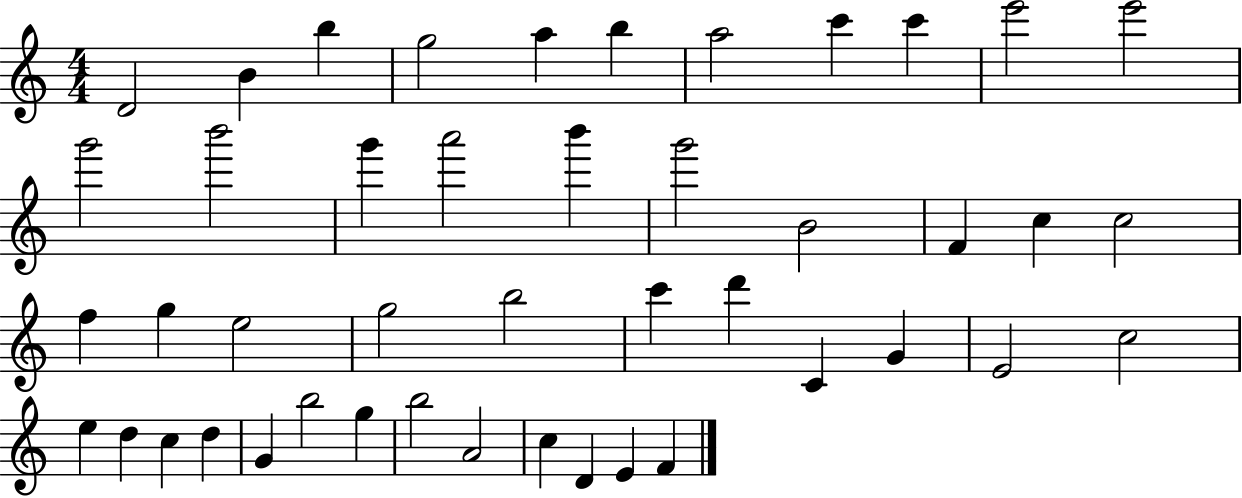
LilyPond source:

{
  \clef treble
  \numericTimeSignature
  \time 4/4
  \key c \major
  d'2 b'4 b''4 | g''2 a''4 b''4 | a''2 c'''4 c'''4 | e'''2 e'''2 | \break g'''2 b'''2 | g'''4 a'''2 b'''4 | g'''2 b'2 | f'4 c''4 c''2 | \break f''4 g''4 e''2 | g''2 b''2 | c'''4 d'''4 c'4 g'4 | e'2 c''2 | \break e''4 d''4 c''4 d''4 | g'4 b''2 g''4 | b''2 a'2 | c''4 d'4 e'4 f'4 | \break \bar "|."
}